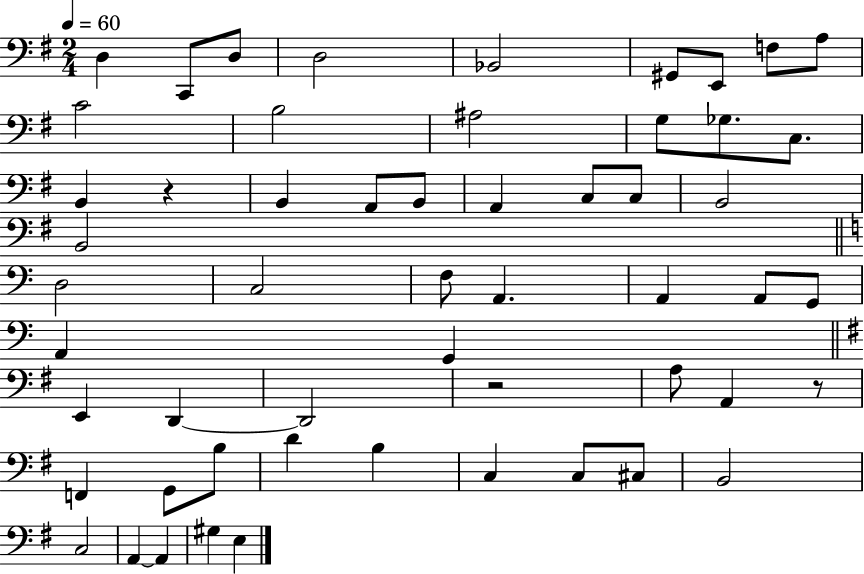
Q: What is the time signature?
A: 2/4